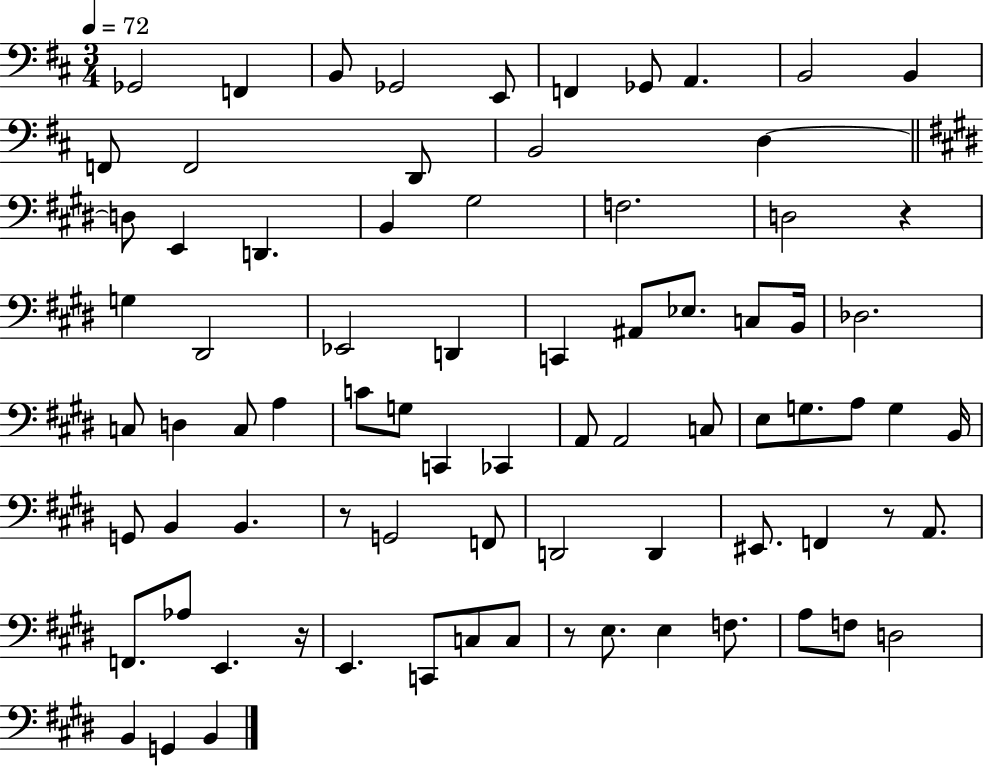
X:1
T:
M:3/4
L:1/8
Q:1/4=72
K:D clef=bass
_G,,4 =F,,2 | B,, _G,,4 E,, | =F,,2 _G,, A,,3 | B,,4 B,,2 |
=F,, =F,,4 D,, | B,,4 D,2- ||
K:E clef=bass
=D, E,,2 =D,,3 | B,,2 G,4 | =F,6 | =D,4 z2 |
=G,2 D,,4 | _E,,4 =D,,2 | =C,,2 ^A,, _E,3/2 =C, B,,/2 | _D,6 |
=C, =D,2 =C, A,2 | =C =G, =C,,2 _C,,2 | A,, A,,4 =C, | E, =G,3/2 A, =G,2 B,,/2 |
=G,, B,,2 B,,3 | z =G,,4 =F,, | =D,,4 =D,,2 | ^E,,3/2 =F,,2 z A,,3/2 |
=F,,3/2 _A, E,,3 z/2 | E,,3 =C,, =C, =C, | z E,3/2 E,2 =F,3/2 | A, =F, =D,4 |
B,,2 =G,,2 B,,2 |]